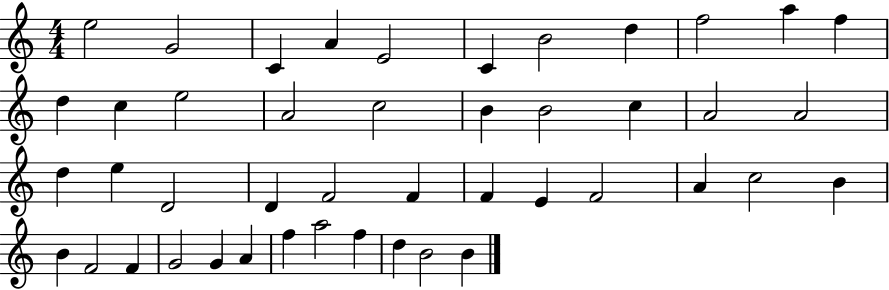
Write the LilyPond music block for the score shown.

{
  \clef treble
  \numericTimeSignature
  \time 4/4
  \key c \major
  e''2 g'2 | c'4 a'4 e'2 | c'4 b'2 d''4 | f''2 a''4 f''4 | \break d''4 c''4 e''2 | a'2 c''2 | b'4 b'2 c''4 | a'2 a'2 | \break d''4 e''4 d'2 | d'4 f'2 f'4 | f'4 e'4 f'2 | a'4 c''2 b'4 | \break b'4 f'2 f'4 | g'2 g'4 a'4 | f''4 a''2 f''4 | d''4 b'2 b'4 | \break \bar "|."
}